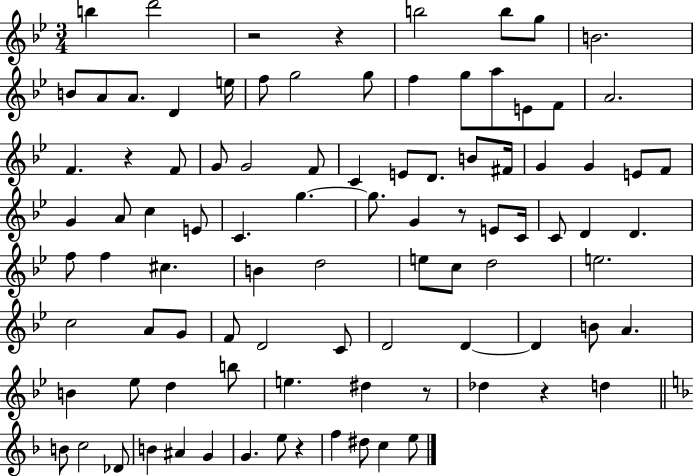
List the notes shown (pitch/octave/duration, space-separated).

B5/q D6/h R/h R/q B5/h B5/e G5/e B4/h. B4/e A4/e A4/e. D4/q E5/s F5/e G5/h G5/e F5/q G5/e A5/e E4/e F4/e A4/h. F4/q. R/q F4/e G4/e G4/h F4/e C4/q E4/e D4/e. B4/e F#4/s G4/q G4/q E4/e F4/e G4/q A4/e C5/q E4/e C4/q. G5/q. G5/e. G4/q R/e E4/e C4/s C4/e D4/q D4/q. F5/e F5/q C#5/q. B4/q D5/h E5/e C5/e D5/h E5/h. C5/h A4/e G4/e F4/e D4/h C4/e D4/h D4/q D4/q B4/e A4/q. B4/q Eb5/e D5/q B5/e E5/q. D#5/q R/e Db5/q R/q D5/q B4/e C5/h Db4/e B4/q A#4/q G4/q G4/q. E5/e R/q F5/q D#5/e C5/q E5/e